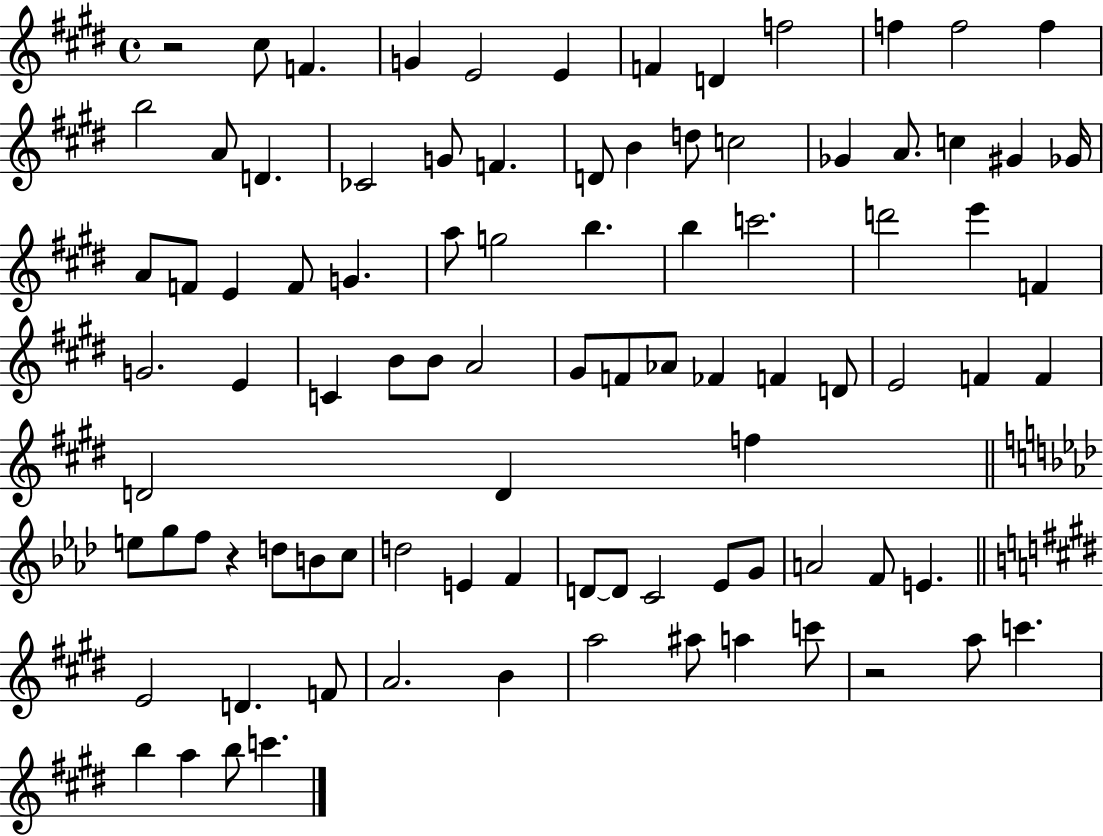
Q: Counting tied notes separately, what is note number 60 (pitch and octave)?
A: F5